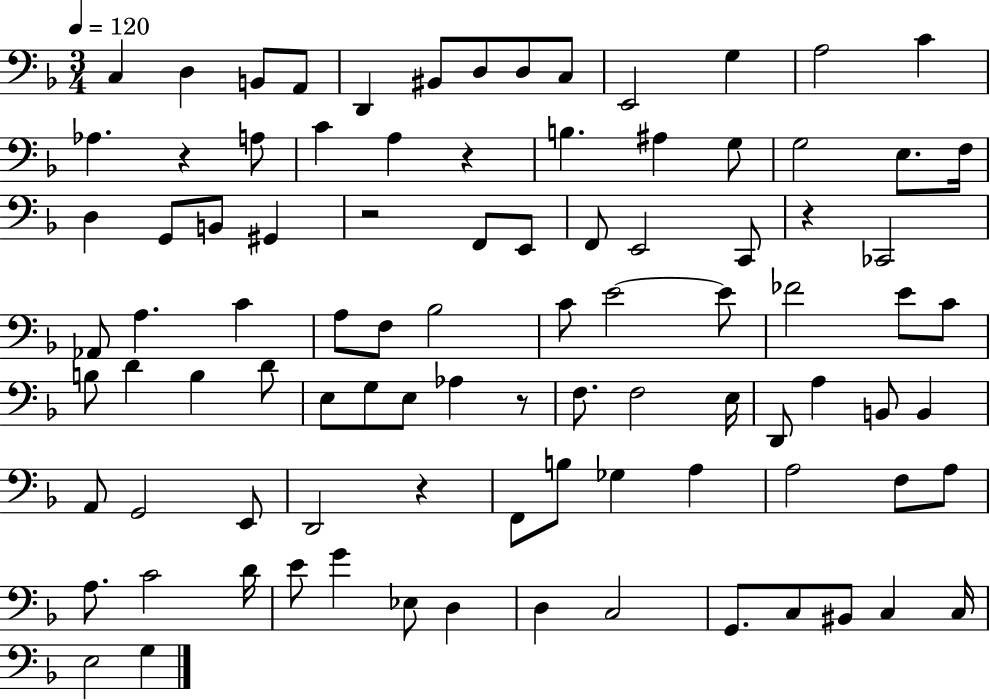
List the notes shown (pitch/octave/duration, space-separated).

C3/q D3/q B2/e A2/e D2/q B#2/e D3/e D3/e C3/e E2/h G3/q A3/h C4/q Ab3/q. R/q A3/e C4/q A3/q R/q B3/q. A#3/q G3/e G3/h E3/e. F3/s D3/q G2/e B2/e G#2/q R/h F2/e E2/e F2/e E2/h C2/e R/q Cb2/h Ab2/e A3/q. C4/q A3/e F3/e Bb3/h C4/e E4/h E4/e Fb4/h E4/e C4/e B3/e D4/q B3/q D4/e E3/e G3/e E3/e Ab3/q R/e F3/e. F3/h E3/s D2/e A3/q B2/e B2/q A2/e G2/h E2/e D2/h R/q F2/e B3/e Gb3/q A3/q A3/h F3/e A3/e A3/e. C4/h D4/s E4/e G4/q Eb3/e D3/q D3/q C3/h G2/e. C3/e B#2/e C3/q C3/s E3/h G3/q